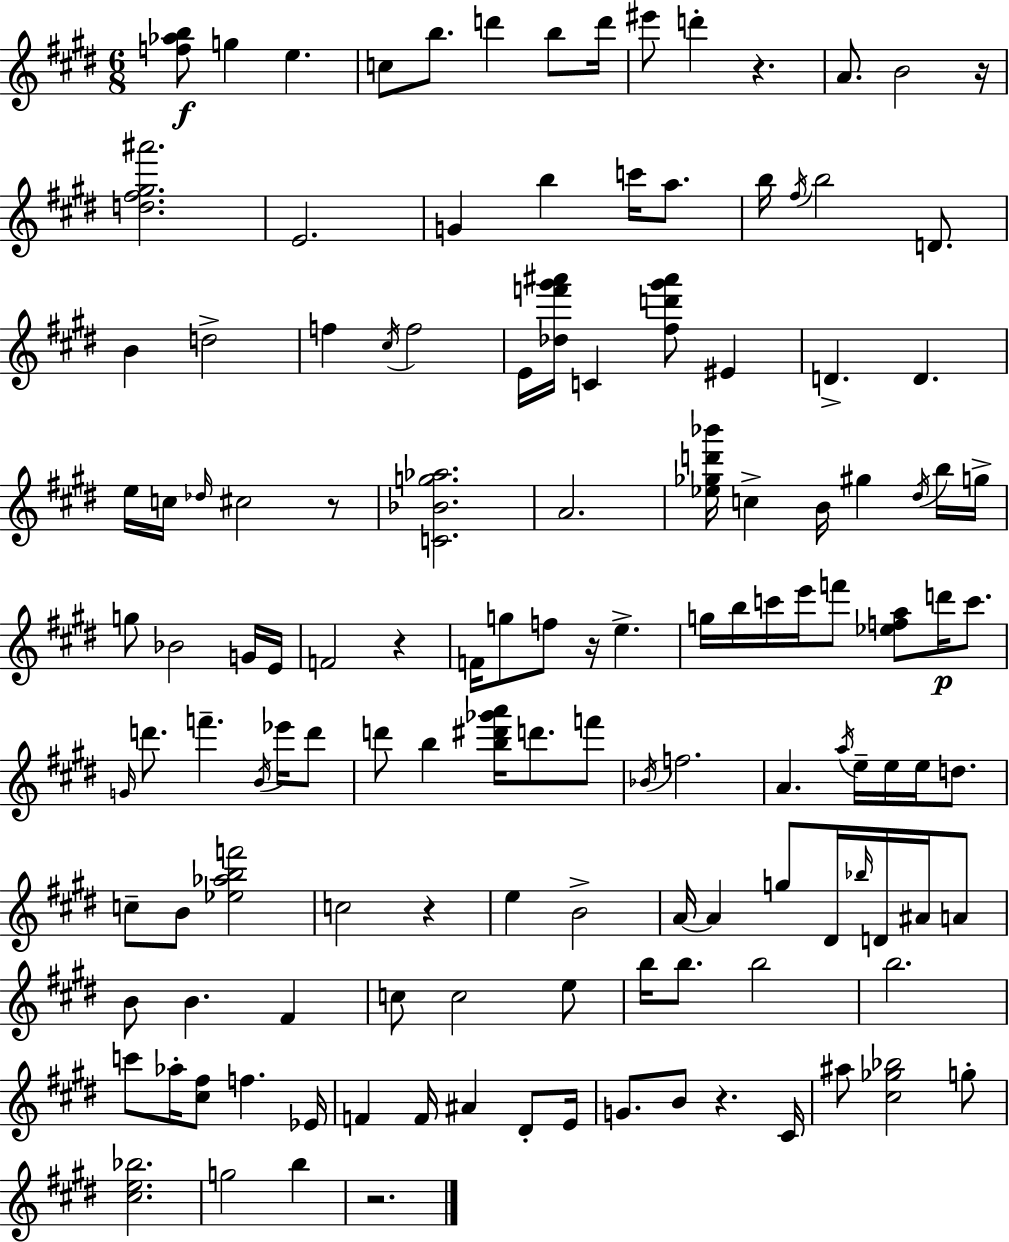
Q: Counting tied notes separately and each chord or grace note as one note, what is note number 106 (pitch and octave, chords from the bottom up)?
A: B5